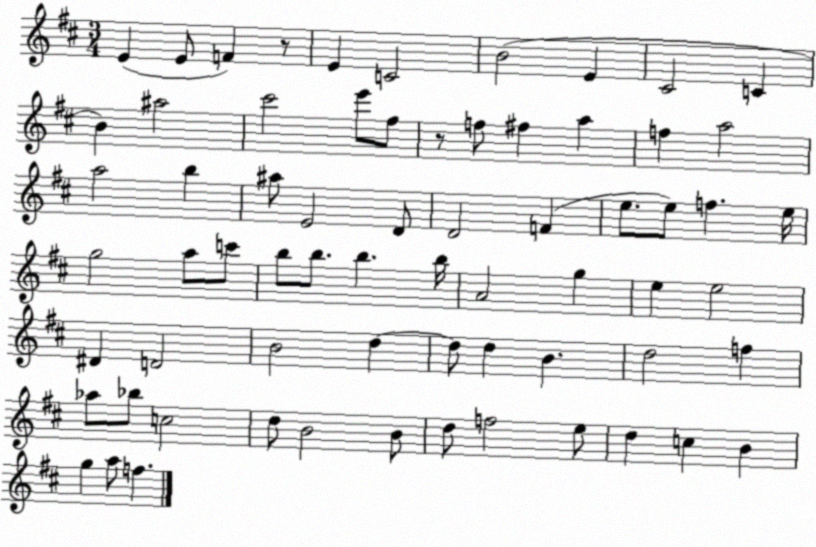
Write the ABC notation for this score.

X:1
T:
M:3/4
L:1/8
K:D
(E2 E =F2) z | E2 =C4 | (B4 E2 | C4 =C2 |
B2) ^a4 | c'4 e' f | z =f ^f2 a2 | =f2 a4 |
a4 b2 | ^a E4 D | D4 (=F2 | e3/2 e) =f3 e/2 |
g4 a =c' | b b3/2 b3 b/2 | A4 g2 | e2 e4 |
^D2 =D4 | B4 d2- | d d2 B3 | d4 =f2 |
_a _b =c4 | d B4 B | d =f4 e | d2 =c2 B2 |
g2 a =f3 |]